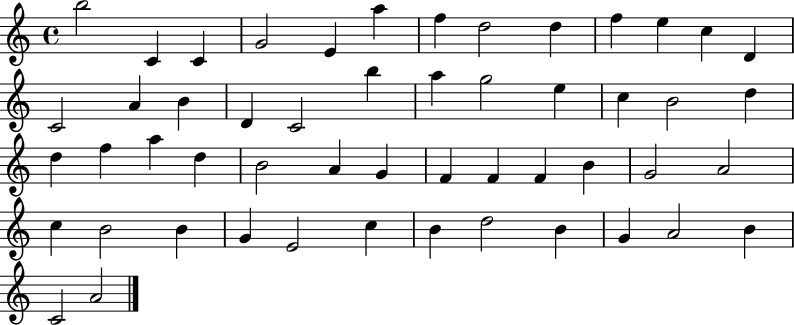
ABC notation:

X:1
T:
M:C
L:1/8
K:C
b4 C2 C2 | G4 E2 a2 | f2 d4 d2 | f2 e2 c2 D2 |
C4 A2 B2 | D2 C4 b2 | a2 g4 e2 | c2 B4 d2 |
d2 f2 a2 d2 | B4 A2 G2 | F2 F2 F2 B2 | G4 A4 |
c2 B4 B2 | G2 E4 c2 | B2 d4 B2 | G2 A4 B2 |
C4 A4 |]